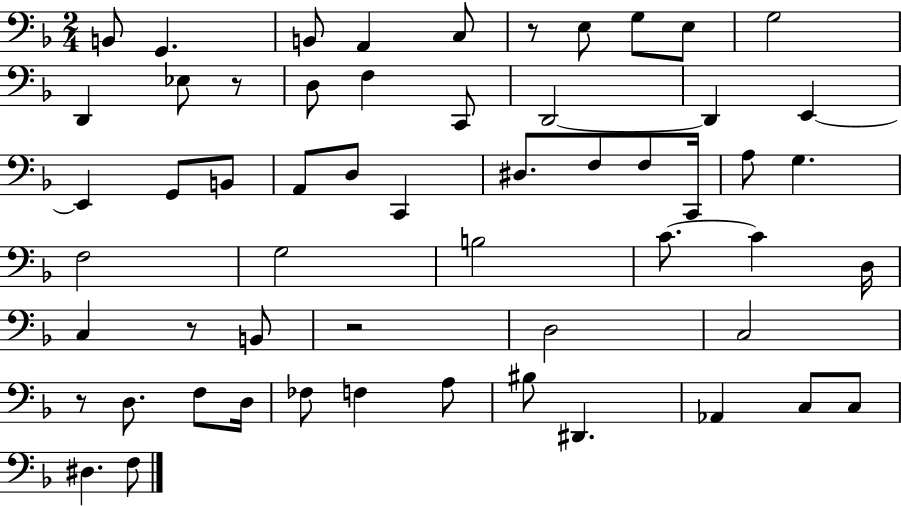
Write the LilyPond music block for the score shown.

{
  \clef bass
  \numericTimeSignature
  \time 2/4
  \key f \major
  b,8 g,4. | b,8 a,4 c8 | r8 e8 g8 e8 | g2 | \break d,4 ees8 r8 | d8 f4 c,8 | d,2~ | d,4 e,4~ | \break e,4 g,8 b,8 | a,8 d8 c,4 | dis8. f8 f8 c,16 | a8 g4. | \break f2 | g2 | b2 | c'8.~ c'4 d16 | \break c4 r8 b,8 | r2 | d2 | c2 | \break r8 d8. f8 d16 | fes8 f4 a8 | bis8 dis,4. | aes,4 c8 c8 | \break dis4. f8 | \bar "|."
}